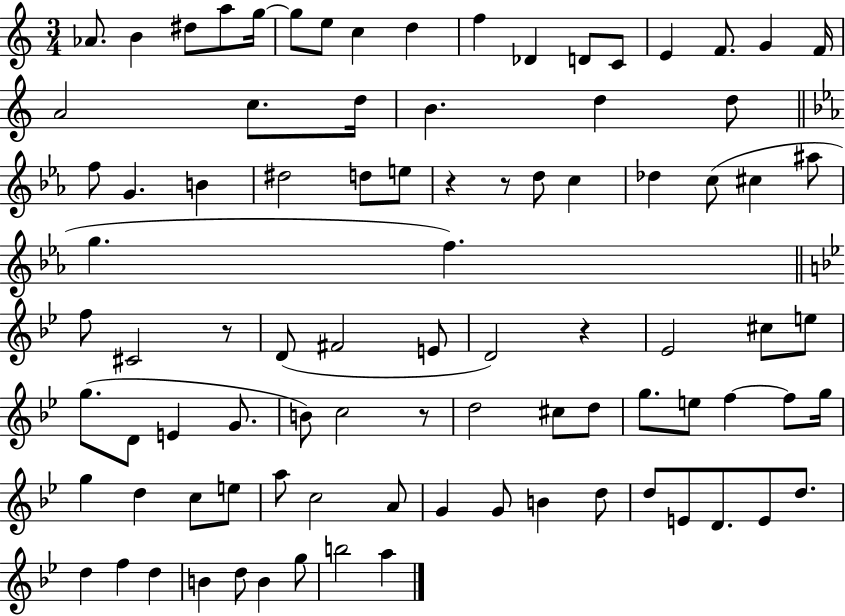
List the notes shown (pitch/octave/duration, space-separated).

Ab4/e. B4/q D#5/e A5/e G5/s G5/e E5/e C5/q D5/q F5/q Db4/q D4/e C4/e E4/q F4/e. G4/q F4/s A4/h C5/e. D5/s B4/q. D5/q D5/e F5/e G4/q. B4/q D#5/h D5/e E5/e R/q R/e D5/e C5/q Db5/q C5/e C#5/q A#5/e G5/q. F5/q. F5/e C#4/h R/e D4/e F#4/h E4/e D4/h R/q Eb4/h C#5/e E5/e G5/e. D4/e E4/q G4/e. B4/e C5/h R/e D5/h C#5/e D5/e G5/e. E5/e F5/q F5/e G5/s G5/q D5/q C5/e E5/e A5/e C5/h A4/e G4/q G4/e B4/q D5/e D5/e E4/e D4/e. E4/e D5/e. D5/q F5/q D5/q B4/q D5/e B4/q G5/e B5/h A5/q